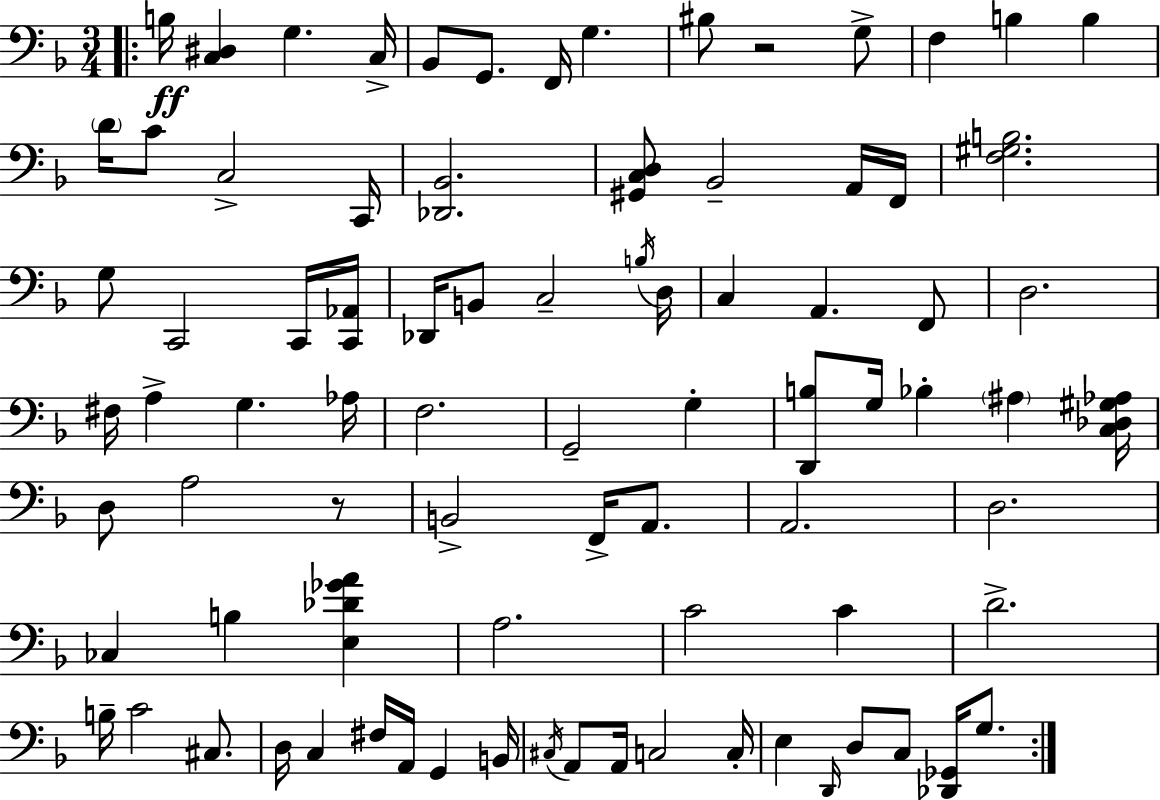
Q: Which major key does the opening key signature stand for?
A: F major